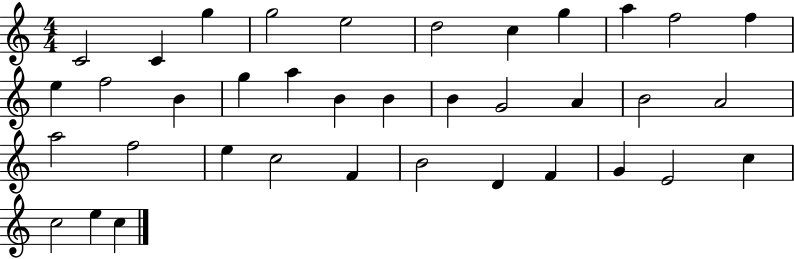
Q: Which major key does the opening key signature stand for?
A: C major